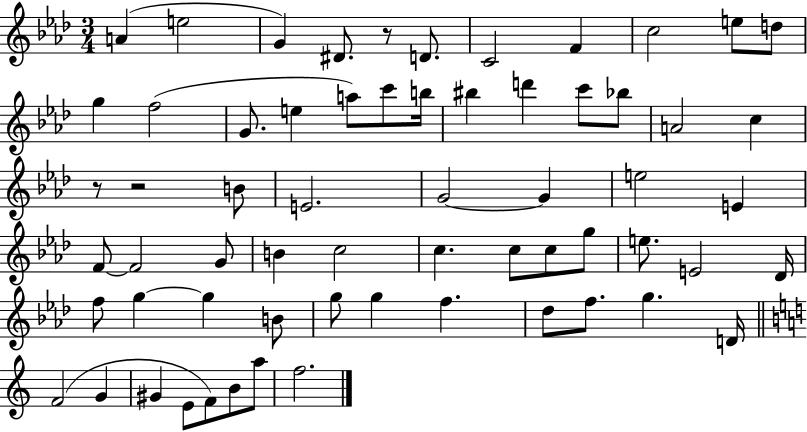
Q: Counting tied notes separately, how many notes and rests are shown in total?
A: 63